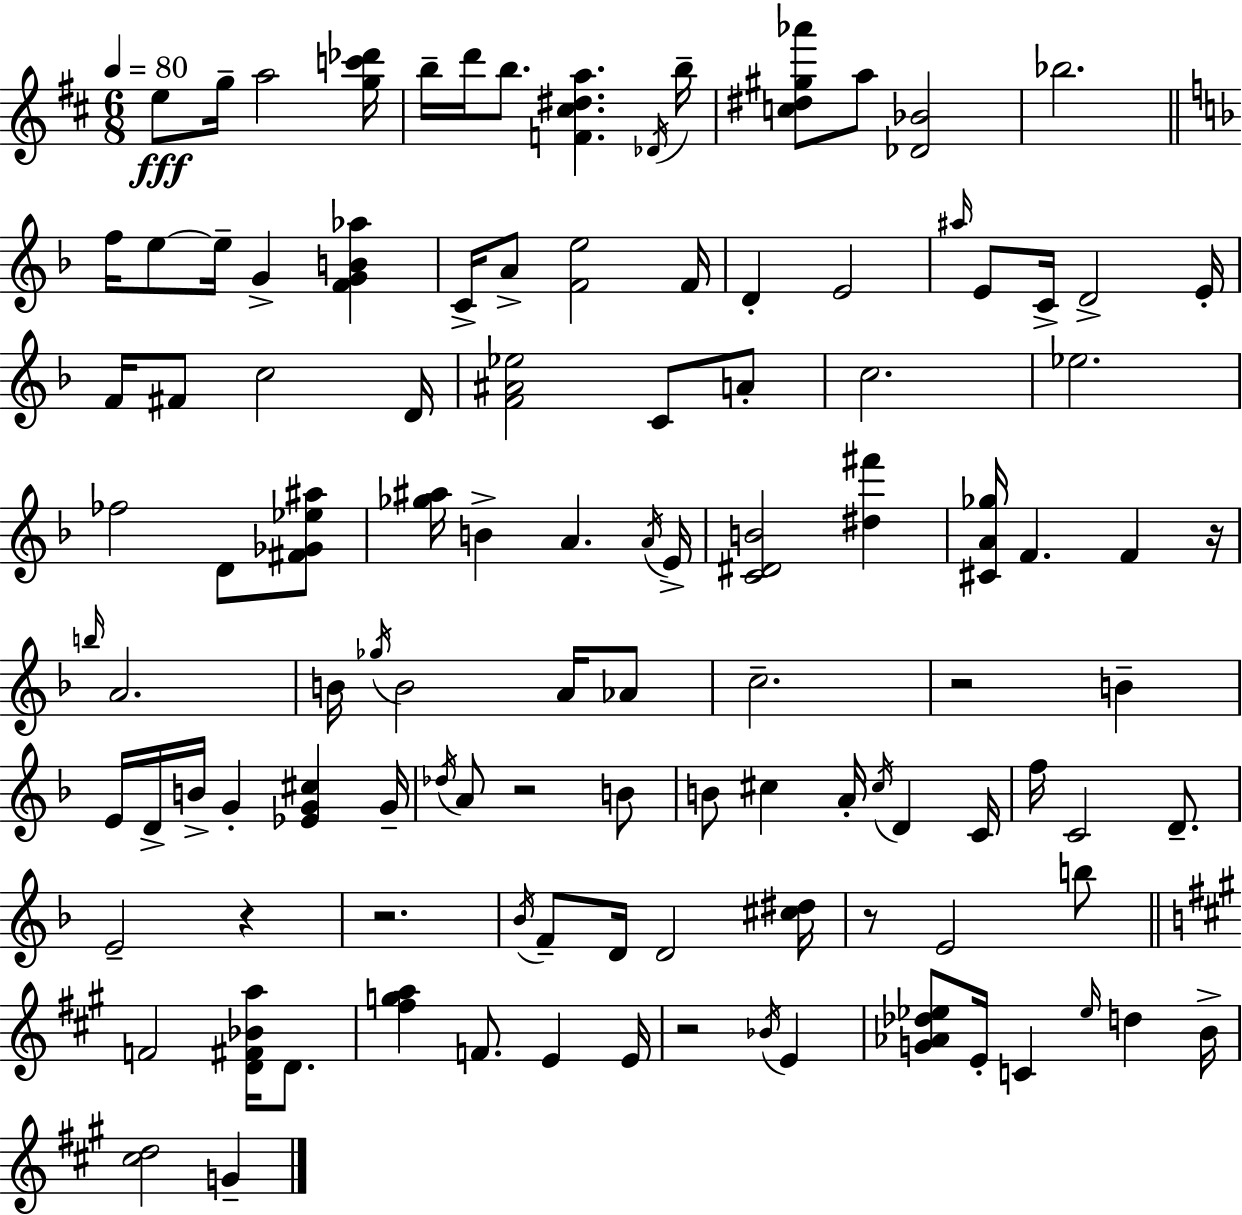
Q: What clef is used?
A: treble